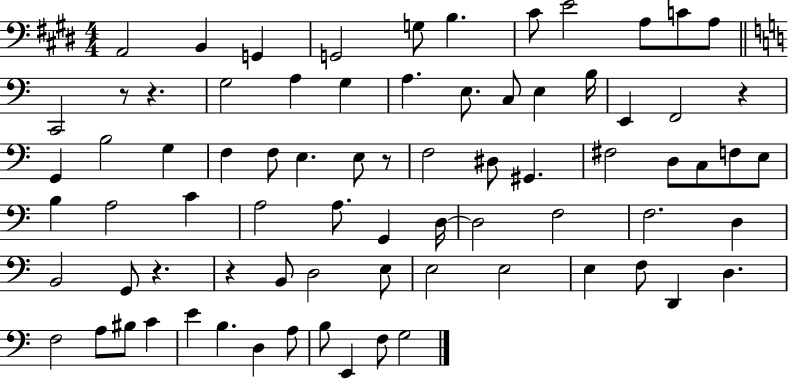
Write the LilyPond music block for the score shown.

{
  \clef bass
  \numericTimeSignature
  \time 4/4
  \key e \major
  a,2 b,4 g,4 | g,2 g8 b4. | cis'8 e'2 a8 c'8 a8 | \bar "||" \break \key c \major c,2 r8 r4. | g2 a4 g4 | a4. e8. c8 e4 b16 | e,4 f,2 r4 | \break g,4 b2 g4 | f4 f8 e4. e8 r8 | f2 dis8 gis,4. | fis2 d8 c8 f8 e8 | \break b4 a2 c'4 | a2 a8. g,4 d16~ | d2 f2 | f2. d4 | \break b,2 g,8 r4. | r4 b,8 d2 e8 | e2 e2 | e4 f8 d,4 d4. | \break f2 a8 bis8 c'4 | e'4 b4. d4 a8 | b8 e,4 f8 g2 | \bar "|."
}